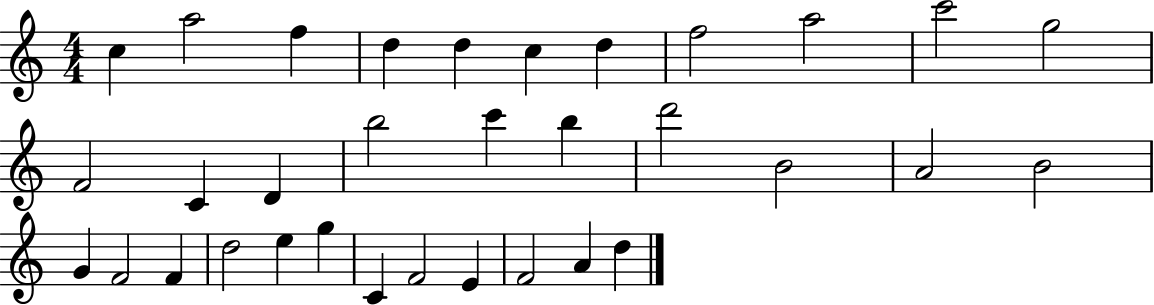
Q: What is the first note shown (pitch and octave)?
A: C5